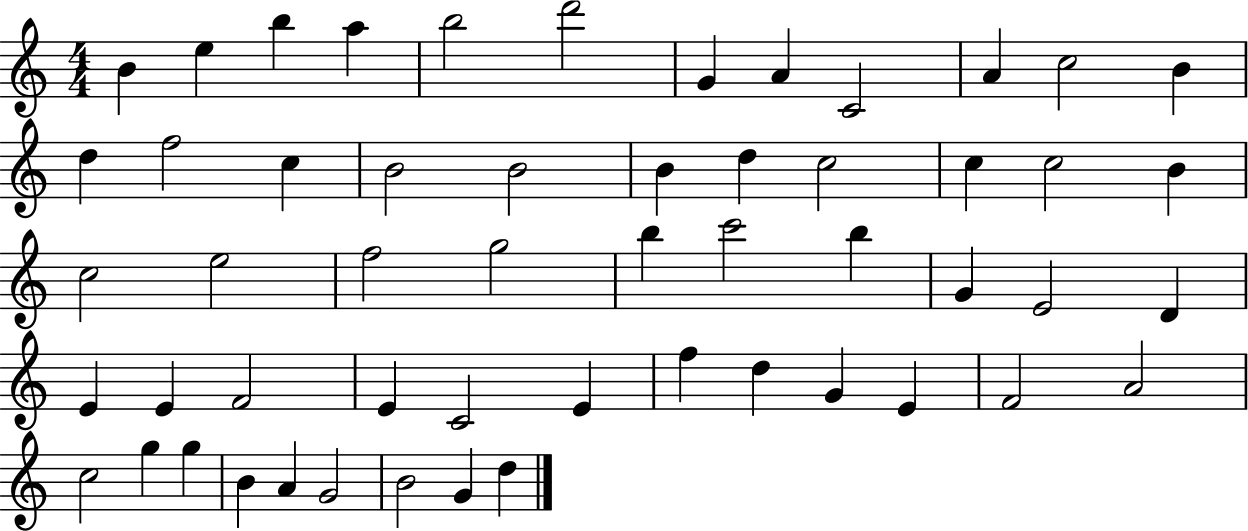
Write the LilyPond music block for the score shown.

{
  \clef treble
  \numericTimeSignature
  \time 4/4
  \key c \major
  b'4 e''4 b''4 a''4 | b''2 d'''2 | g'4 a'4 c'2 | a'4 c''2 b'4 | \break d''4 f''2 c''4 | b'2 b'2 | b'4 d''4 c''2 | c''4 c''2 b'4 | \break c''2 e''2 | f''2 g''2 | b''4 c'''2 b''4 | g'4 e'2 d'4 | \break e'4 e'4 f'2 | e'4 c'2 e'4 | f''4 d''4 g'4 e'4 | f'2 a'2 | \break c''2 g''4 g''4 | b'4 a'4 g'2 | b'2 g'4 d''4 | \bar "|."
}